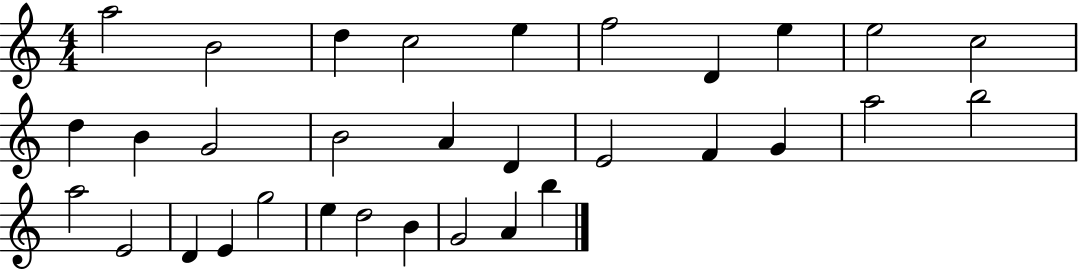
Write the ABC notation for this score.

X:1
T:
M:4/4
L:1/8
K:C
a4 B4 | d2 c4 e2 | f4 D2 e2 | e4 c4 |
d2 B2 G4 | B4 A2 D2 | E4 F2 G2 | a4 b4 |
a4 E4 | D2 E2 g4 | e2 d4 B2 | G4 A2 b2 |]